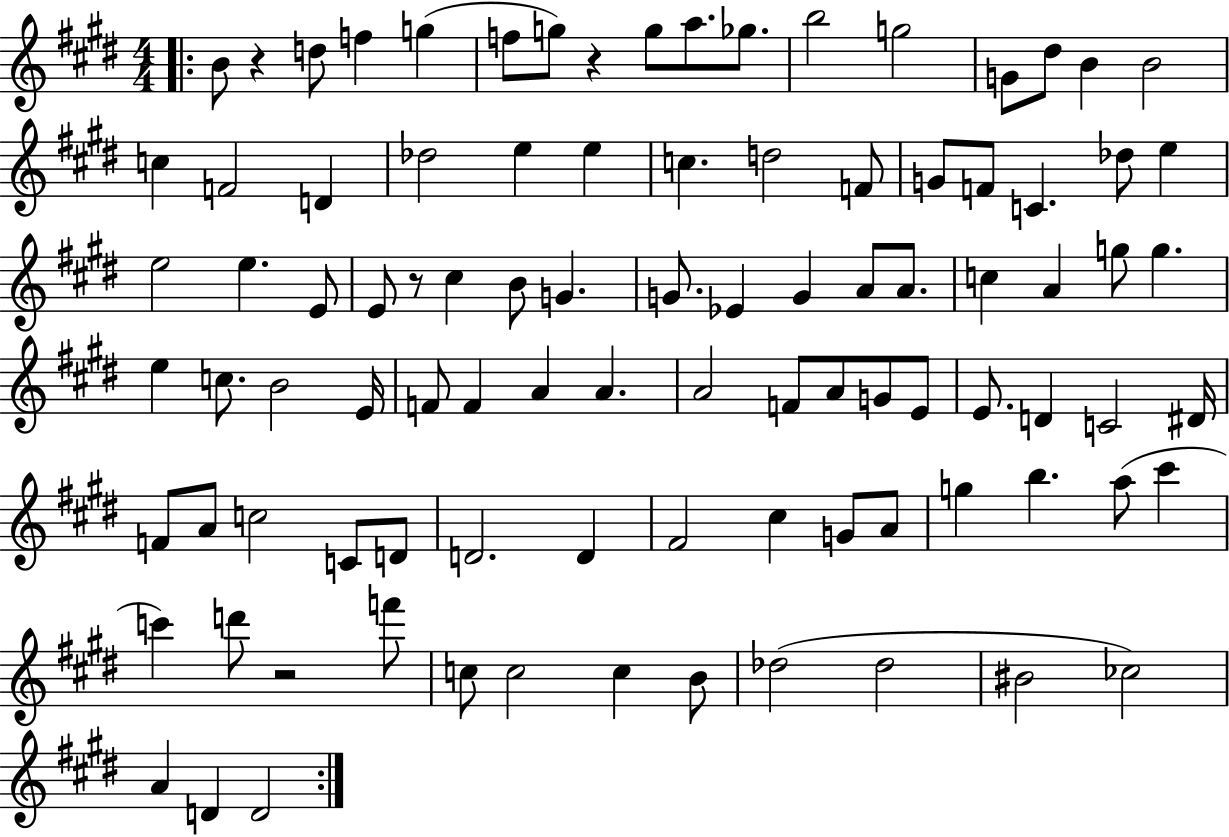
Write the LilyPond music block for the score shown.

{
  \clef treble
  \numericTimeSignature
  \time 4/4
  \key e \major
  \repeat volta 2 { \bar ".|:" b'8 r4 d''8 f''4 g''4( | f''8 g''8) r4 g''8 a''8. ges''8. | b''2 g''2 | g'8 dis''8 b'4 b'2 | \break c''4 f'2 d'4 | des''2 e''4 e''4 | c''4. d''2 f'8 | g'8 f'8 c'4. des''8 e''4 | \break e''2 e''4. e'8 | e'8 r8 cis''4 b'8 g'4. | g'8. ees'4 g'4 a'8 a'8. | c''4 a'4 g''8 g''4. | \break e''4 c''8. b'2 e'16 | f'8 f'4 a'4 a'4. | a'2 f'8 a'8 g'8 e'8 | e'8. d'4 c'2 dis'16 | \break f'8 a'8 c''2 c'8 d'8 | d'2. d'4 | fis'2 cis''4 g'8 a'8 | g''4 b''4. a''8( cis'''4 | \break c'''4) d'''8 r2 f'''8 | c''8 c''2 c''4 b'8 | des''2( des''2 | bis'2 ces''2) | \break a'4 d'4 d'2 | }
}